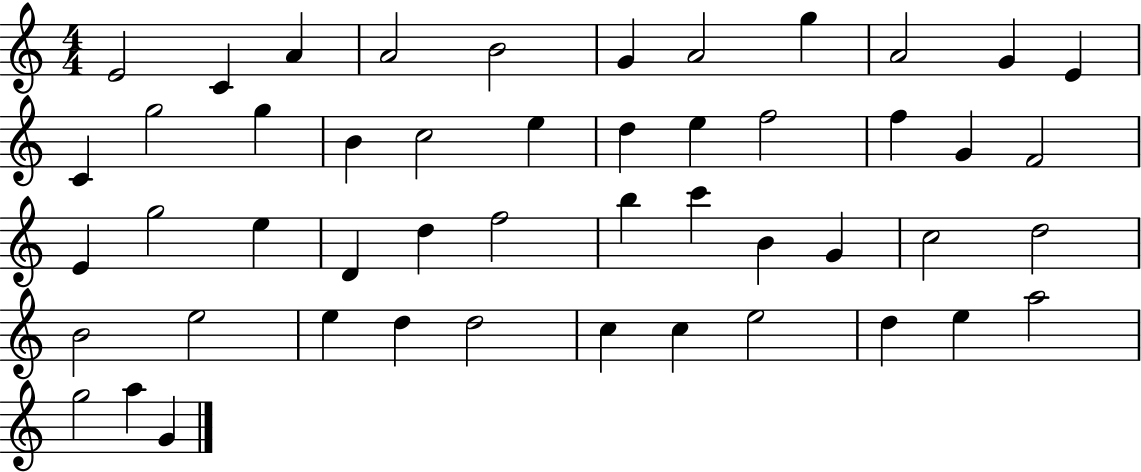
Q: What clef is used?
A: treble